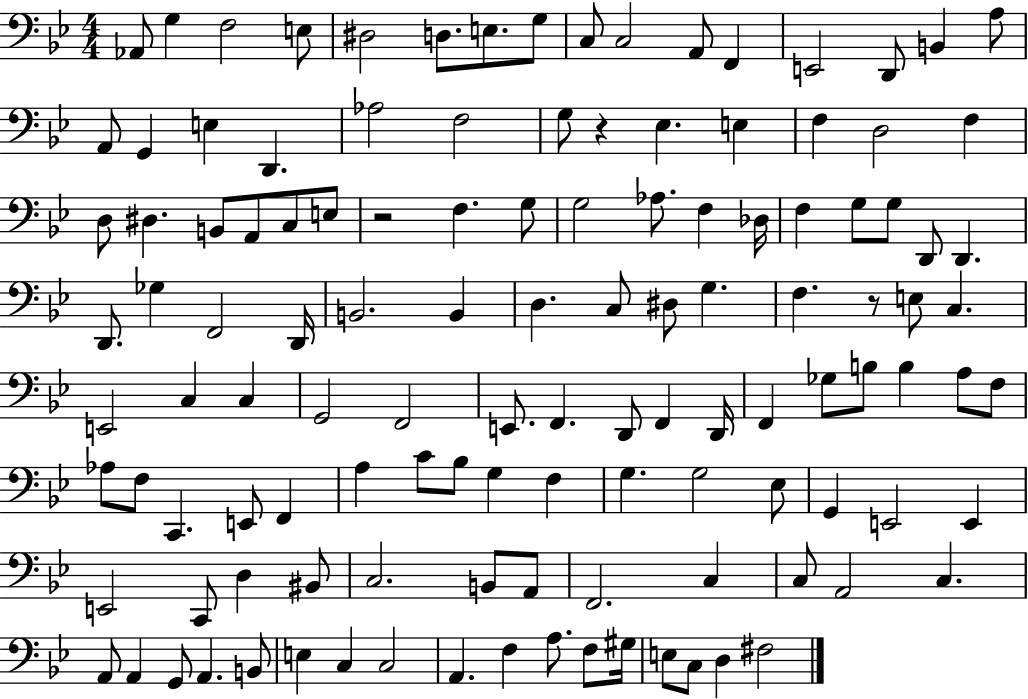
{
  \clef bass
  \numericTimeSignature
  \time 4/4
  \key bes \major
  aes,8 g4 f2 e8 | dis2 d8. e8. g8 | c8 c2 a,8 f,4 | e,2 d,8 b,4 a8 | \break a,8 g,4 e4 d,4. | aes2 f2 | g8 r4 ees4. e4 | f4 d2 f4 | \break d8 dis4. b,8 a,8 c8 e8 | r2 f4. g8 | g2 aes8. f4 des16 | f4 g8 g8 d,8 d,4. | \break d,8. ges4 f,2 d,16 | b,2. b,4 | d4. c8 dis8 g4. | f4. r8 e8 c4. | \break e,2 c4 c4 | g,2 f,2 | e,8. f,4. d,8 f,4 d,16 | f,4 ges8 b8 b4 a8 f8 | \break aes8 f8 c,4. e,8 f,4 | a4 c'8 bes8 g4 f4 | g4. g2 ees8 | g,4 e,2 e,4 | \break e,2 c,8 d4 bis,8 | c2. b,8 a,8 | f,2. c4 | c8 a,2 c4. | \break a,8 a,4 g,8 a,4. b,8 | e4 c4 c2 | a,4. f4 a8. f8 gis16 | e8 c8 d4 fis2 | \break \bar "|."
}